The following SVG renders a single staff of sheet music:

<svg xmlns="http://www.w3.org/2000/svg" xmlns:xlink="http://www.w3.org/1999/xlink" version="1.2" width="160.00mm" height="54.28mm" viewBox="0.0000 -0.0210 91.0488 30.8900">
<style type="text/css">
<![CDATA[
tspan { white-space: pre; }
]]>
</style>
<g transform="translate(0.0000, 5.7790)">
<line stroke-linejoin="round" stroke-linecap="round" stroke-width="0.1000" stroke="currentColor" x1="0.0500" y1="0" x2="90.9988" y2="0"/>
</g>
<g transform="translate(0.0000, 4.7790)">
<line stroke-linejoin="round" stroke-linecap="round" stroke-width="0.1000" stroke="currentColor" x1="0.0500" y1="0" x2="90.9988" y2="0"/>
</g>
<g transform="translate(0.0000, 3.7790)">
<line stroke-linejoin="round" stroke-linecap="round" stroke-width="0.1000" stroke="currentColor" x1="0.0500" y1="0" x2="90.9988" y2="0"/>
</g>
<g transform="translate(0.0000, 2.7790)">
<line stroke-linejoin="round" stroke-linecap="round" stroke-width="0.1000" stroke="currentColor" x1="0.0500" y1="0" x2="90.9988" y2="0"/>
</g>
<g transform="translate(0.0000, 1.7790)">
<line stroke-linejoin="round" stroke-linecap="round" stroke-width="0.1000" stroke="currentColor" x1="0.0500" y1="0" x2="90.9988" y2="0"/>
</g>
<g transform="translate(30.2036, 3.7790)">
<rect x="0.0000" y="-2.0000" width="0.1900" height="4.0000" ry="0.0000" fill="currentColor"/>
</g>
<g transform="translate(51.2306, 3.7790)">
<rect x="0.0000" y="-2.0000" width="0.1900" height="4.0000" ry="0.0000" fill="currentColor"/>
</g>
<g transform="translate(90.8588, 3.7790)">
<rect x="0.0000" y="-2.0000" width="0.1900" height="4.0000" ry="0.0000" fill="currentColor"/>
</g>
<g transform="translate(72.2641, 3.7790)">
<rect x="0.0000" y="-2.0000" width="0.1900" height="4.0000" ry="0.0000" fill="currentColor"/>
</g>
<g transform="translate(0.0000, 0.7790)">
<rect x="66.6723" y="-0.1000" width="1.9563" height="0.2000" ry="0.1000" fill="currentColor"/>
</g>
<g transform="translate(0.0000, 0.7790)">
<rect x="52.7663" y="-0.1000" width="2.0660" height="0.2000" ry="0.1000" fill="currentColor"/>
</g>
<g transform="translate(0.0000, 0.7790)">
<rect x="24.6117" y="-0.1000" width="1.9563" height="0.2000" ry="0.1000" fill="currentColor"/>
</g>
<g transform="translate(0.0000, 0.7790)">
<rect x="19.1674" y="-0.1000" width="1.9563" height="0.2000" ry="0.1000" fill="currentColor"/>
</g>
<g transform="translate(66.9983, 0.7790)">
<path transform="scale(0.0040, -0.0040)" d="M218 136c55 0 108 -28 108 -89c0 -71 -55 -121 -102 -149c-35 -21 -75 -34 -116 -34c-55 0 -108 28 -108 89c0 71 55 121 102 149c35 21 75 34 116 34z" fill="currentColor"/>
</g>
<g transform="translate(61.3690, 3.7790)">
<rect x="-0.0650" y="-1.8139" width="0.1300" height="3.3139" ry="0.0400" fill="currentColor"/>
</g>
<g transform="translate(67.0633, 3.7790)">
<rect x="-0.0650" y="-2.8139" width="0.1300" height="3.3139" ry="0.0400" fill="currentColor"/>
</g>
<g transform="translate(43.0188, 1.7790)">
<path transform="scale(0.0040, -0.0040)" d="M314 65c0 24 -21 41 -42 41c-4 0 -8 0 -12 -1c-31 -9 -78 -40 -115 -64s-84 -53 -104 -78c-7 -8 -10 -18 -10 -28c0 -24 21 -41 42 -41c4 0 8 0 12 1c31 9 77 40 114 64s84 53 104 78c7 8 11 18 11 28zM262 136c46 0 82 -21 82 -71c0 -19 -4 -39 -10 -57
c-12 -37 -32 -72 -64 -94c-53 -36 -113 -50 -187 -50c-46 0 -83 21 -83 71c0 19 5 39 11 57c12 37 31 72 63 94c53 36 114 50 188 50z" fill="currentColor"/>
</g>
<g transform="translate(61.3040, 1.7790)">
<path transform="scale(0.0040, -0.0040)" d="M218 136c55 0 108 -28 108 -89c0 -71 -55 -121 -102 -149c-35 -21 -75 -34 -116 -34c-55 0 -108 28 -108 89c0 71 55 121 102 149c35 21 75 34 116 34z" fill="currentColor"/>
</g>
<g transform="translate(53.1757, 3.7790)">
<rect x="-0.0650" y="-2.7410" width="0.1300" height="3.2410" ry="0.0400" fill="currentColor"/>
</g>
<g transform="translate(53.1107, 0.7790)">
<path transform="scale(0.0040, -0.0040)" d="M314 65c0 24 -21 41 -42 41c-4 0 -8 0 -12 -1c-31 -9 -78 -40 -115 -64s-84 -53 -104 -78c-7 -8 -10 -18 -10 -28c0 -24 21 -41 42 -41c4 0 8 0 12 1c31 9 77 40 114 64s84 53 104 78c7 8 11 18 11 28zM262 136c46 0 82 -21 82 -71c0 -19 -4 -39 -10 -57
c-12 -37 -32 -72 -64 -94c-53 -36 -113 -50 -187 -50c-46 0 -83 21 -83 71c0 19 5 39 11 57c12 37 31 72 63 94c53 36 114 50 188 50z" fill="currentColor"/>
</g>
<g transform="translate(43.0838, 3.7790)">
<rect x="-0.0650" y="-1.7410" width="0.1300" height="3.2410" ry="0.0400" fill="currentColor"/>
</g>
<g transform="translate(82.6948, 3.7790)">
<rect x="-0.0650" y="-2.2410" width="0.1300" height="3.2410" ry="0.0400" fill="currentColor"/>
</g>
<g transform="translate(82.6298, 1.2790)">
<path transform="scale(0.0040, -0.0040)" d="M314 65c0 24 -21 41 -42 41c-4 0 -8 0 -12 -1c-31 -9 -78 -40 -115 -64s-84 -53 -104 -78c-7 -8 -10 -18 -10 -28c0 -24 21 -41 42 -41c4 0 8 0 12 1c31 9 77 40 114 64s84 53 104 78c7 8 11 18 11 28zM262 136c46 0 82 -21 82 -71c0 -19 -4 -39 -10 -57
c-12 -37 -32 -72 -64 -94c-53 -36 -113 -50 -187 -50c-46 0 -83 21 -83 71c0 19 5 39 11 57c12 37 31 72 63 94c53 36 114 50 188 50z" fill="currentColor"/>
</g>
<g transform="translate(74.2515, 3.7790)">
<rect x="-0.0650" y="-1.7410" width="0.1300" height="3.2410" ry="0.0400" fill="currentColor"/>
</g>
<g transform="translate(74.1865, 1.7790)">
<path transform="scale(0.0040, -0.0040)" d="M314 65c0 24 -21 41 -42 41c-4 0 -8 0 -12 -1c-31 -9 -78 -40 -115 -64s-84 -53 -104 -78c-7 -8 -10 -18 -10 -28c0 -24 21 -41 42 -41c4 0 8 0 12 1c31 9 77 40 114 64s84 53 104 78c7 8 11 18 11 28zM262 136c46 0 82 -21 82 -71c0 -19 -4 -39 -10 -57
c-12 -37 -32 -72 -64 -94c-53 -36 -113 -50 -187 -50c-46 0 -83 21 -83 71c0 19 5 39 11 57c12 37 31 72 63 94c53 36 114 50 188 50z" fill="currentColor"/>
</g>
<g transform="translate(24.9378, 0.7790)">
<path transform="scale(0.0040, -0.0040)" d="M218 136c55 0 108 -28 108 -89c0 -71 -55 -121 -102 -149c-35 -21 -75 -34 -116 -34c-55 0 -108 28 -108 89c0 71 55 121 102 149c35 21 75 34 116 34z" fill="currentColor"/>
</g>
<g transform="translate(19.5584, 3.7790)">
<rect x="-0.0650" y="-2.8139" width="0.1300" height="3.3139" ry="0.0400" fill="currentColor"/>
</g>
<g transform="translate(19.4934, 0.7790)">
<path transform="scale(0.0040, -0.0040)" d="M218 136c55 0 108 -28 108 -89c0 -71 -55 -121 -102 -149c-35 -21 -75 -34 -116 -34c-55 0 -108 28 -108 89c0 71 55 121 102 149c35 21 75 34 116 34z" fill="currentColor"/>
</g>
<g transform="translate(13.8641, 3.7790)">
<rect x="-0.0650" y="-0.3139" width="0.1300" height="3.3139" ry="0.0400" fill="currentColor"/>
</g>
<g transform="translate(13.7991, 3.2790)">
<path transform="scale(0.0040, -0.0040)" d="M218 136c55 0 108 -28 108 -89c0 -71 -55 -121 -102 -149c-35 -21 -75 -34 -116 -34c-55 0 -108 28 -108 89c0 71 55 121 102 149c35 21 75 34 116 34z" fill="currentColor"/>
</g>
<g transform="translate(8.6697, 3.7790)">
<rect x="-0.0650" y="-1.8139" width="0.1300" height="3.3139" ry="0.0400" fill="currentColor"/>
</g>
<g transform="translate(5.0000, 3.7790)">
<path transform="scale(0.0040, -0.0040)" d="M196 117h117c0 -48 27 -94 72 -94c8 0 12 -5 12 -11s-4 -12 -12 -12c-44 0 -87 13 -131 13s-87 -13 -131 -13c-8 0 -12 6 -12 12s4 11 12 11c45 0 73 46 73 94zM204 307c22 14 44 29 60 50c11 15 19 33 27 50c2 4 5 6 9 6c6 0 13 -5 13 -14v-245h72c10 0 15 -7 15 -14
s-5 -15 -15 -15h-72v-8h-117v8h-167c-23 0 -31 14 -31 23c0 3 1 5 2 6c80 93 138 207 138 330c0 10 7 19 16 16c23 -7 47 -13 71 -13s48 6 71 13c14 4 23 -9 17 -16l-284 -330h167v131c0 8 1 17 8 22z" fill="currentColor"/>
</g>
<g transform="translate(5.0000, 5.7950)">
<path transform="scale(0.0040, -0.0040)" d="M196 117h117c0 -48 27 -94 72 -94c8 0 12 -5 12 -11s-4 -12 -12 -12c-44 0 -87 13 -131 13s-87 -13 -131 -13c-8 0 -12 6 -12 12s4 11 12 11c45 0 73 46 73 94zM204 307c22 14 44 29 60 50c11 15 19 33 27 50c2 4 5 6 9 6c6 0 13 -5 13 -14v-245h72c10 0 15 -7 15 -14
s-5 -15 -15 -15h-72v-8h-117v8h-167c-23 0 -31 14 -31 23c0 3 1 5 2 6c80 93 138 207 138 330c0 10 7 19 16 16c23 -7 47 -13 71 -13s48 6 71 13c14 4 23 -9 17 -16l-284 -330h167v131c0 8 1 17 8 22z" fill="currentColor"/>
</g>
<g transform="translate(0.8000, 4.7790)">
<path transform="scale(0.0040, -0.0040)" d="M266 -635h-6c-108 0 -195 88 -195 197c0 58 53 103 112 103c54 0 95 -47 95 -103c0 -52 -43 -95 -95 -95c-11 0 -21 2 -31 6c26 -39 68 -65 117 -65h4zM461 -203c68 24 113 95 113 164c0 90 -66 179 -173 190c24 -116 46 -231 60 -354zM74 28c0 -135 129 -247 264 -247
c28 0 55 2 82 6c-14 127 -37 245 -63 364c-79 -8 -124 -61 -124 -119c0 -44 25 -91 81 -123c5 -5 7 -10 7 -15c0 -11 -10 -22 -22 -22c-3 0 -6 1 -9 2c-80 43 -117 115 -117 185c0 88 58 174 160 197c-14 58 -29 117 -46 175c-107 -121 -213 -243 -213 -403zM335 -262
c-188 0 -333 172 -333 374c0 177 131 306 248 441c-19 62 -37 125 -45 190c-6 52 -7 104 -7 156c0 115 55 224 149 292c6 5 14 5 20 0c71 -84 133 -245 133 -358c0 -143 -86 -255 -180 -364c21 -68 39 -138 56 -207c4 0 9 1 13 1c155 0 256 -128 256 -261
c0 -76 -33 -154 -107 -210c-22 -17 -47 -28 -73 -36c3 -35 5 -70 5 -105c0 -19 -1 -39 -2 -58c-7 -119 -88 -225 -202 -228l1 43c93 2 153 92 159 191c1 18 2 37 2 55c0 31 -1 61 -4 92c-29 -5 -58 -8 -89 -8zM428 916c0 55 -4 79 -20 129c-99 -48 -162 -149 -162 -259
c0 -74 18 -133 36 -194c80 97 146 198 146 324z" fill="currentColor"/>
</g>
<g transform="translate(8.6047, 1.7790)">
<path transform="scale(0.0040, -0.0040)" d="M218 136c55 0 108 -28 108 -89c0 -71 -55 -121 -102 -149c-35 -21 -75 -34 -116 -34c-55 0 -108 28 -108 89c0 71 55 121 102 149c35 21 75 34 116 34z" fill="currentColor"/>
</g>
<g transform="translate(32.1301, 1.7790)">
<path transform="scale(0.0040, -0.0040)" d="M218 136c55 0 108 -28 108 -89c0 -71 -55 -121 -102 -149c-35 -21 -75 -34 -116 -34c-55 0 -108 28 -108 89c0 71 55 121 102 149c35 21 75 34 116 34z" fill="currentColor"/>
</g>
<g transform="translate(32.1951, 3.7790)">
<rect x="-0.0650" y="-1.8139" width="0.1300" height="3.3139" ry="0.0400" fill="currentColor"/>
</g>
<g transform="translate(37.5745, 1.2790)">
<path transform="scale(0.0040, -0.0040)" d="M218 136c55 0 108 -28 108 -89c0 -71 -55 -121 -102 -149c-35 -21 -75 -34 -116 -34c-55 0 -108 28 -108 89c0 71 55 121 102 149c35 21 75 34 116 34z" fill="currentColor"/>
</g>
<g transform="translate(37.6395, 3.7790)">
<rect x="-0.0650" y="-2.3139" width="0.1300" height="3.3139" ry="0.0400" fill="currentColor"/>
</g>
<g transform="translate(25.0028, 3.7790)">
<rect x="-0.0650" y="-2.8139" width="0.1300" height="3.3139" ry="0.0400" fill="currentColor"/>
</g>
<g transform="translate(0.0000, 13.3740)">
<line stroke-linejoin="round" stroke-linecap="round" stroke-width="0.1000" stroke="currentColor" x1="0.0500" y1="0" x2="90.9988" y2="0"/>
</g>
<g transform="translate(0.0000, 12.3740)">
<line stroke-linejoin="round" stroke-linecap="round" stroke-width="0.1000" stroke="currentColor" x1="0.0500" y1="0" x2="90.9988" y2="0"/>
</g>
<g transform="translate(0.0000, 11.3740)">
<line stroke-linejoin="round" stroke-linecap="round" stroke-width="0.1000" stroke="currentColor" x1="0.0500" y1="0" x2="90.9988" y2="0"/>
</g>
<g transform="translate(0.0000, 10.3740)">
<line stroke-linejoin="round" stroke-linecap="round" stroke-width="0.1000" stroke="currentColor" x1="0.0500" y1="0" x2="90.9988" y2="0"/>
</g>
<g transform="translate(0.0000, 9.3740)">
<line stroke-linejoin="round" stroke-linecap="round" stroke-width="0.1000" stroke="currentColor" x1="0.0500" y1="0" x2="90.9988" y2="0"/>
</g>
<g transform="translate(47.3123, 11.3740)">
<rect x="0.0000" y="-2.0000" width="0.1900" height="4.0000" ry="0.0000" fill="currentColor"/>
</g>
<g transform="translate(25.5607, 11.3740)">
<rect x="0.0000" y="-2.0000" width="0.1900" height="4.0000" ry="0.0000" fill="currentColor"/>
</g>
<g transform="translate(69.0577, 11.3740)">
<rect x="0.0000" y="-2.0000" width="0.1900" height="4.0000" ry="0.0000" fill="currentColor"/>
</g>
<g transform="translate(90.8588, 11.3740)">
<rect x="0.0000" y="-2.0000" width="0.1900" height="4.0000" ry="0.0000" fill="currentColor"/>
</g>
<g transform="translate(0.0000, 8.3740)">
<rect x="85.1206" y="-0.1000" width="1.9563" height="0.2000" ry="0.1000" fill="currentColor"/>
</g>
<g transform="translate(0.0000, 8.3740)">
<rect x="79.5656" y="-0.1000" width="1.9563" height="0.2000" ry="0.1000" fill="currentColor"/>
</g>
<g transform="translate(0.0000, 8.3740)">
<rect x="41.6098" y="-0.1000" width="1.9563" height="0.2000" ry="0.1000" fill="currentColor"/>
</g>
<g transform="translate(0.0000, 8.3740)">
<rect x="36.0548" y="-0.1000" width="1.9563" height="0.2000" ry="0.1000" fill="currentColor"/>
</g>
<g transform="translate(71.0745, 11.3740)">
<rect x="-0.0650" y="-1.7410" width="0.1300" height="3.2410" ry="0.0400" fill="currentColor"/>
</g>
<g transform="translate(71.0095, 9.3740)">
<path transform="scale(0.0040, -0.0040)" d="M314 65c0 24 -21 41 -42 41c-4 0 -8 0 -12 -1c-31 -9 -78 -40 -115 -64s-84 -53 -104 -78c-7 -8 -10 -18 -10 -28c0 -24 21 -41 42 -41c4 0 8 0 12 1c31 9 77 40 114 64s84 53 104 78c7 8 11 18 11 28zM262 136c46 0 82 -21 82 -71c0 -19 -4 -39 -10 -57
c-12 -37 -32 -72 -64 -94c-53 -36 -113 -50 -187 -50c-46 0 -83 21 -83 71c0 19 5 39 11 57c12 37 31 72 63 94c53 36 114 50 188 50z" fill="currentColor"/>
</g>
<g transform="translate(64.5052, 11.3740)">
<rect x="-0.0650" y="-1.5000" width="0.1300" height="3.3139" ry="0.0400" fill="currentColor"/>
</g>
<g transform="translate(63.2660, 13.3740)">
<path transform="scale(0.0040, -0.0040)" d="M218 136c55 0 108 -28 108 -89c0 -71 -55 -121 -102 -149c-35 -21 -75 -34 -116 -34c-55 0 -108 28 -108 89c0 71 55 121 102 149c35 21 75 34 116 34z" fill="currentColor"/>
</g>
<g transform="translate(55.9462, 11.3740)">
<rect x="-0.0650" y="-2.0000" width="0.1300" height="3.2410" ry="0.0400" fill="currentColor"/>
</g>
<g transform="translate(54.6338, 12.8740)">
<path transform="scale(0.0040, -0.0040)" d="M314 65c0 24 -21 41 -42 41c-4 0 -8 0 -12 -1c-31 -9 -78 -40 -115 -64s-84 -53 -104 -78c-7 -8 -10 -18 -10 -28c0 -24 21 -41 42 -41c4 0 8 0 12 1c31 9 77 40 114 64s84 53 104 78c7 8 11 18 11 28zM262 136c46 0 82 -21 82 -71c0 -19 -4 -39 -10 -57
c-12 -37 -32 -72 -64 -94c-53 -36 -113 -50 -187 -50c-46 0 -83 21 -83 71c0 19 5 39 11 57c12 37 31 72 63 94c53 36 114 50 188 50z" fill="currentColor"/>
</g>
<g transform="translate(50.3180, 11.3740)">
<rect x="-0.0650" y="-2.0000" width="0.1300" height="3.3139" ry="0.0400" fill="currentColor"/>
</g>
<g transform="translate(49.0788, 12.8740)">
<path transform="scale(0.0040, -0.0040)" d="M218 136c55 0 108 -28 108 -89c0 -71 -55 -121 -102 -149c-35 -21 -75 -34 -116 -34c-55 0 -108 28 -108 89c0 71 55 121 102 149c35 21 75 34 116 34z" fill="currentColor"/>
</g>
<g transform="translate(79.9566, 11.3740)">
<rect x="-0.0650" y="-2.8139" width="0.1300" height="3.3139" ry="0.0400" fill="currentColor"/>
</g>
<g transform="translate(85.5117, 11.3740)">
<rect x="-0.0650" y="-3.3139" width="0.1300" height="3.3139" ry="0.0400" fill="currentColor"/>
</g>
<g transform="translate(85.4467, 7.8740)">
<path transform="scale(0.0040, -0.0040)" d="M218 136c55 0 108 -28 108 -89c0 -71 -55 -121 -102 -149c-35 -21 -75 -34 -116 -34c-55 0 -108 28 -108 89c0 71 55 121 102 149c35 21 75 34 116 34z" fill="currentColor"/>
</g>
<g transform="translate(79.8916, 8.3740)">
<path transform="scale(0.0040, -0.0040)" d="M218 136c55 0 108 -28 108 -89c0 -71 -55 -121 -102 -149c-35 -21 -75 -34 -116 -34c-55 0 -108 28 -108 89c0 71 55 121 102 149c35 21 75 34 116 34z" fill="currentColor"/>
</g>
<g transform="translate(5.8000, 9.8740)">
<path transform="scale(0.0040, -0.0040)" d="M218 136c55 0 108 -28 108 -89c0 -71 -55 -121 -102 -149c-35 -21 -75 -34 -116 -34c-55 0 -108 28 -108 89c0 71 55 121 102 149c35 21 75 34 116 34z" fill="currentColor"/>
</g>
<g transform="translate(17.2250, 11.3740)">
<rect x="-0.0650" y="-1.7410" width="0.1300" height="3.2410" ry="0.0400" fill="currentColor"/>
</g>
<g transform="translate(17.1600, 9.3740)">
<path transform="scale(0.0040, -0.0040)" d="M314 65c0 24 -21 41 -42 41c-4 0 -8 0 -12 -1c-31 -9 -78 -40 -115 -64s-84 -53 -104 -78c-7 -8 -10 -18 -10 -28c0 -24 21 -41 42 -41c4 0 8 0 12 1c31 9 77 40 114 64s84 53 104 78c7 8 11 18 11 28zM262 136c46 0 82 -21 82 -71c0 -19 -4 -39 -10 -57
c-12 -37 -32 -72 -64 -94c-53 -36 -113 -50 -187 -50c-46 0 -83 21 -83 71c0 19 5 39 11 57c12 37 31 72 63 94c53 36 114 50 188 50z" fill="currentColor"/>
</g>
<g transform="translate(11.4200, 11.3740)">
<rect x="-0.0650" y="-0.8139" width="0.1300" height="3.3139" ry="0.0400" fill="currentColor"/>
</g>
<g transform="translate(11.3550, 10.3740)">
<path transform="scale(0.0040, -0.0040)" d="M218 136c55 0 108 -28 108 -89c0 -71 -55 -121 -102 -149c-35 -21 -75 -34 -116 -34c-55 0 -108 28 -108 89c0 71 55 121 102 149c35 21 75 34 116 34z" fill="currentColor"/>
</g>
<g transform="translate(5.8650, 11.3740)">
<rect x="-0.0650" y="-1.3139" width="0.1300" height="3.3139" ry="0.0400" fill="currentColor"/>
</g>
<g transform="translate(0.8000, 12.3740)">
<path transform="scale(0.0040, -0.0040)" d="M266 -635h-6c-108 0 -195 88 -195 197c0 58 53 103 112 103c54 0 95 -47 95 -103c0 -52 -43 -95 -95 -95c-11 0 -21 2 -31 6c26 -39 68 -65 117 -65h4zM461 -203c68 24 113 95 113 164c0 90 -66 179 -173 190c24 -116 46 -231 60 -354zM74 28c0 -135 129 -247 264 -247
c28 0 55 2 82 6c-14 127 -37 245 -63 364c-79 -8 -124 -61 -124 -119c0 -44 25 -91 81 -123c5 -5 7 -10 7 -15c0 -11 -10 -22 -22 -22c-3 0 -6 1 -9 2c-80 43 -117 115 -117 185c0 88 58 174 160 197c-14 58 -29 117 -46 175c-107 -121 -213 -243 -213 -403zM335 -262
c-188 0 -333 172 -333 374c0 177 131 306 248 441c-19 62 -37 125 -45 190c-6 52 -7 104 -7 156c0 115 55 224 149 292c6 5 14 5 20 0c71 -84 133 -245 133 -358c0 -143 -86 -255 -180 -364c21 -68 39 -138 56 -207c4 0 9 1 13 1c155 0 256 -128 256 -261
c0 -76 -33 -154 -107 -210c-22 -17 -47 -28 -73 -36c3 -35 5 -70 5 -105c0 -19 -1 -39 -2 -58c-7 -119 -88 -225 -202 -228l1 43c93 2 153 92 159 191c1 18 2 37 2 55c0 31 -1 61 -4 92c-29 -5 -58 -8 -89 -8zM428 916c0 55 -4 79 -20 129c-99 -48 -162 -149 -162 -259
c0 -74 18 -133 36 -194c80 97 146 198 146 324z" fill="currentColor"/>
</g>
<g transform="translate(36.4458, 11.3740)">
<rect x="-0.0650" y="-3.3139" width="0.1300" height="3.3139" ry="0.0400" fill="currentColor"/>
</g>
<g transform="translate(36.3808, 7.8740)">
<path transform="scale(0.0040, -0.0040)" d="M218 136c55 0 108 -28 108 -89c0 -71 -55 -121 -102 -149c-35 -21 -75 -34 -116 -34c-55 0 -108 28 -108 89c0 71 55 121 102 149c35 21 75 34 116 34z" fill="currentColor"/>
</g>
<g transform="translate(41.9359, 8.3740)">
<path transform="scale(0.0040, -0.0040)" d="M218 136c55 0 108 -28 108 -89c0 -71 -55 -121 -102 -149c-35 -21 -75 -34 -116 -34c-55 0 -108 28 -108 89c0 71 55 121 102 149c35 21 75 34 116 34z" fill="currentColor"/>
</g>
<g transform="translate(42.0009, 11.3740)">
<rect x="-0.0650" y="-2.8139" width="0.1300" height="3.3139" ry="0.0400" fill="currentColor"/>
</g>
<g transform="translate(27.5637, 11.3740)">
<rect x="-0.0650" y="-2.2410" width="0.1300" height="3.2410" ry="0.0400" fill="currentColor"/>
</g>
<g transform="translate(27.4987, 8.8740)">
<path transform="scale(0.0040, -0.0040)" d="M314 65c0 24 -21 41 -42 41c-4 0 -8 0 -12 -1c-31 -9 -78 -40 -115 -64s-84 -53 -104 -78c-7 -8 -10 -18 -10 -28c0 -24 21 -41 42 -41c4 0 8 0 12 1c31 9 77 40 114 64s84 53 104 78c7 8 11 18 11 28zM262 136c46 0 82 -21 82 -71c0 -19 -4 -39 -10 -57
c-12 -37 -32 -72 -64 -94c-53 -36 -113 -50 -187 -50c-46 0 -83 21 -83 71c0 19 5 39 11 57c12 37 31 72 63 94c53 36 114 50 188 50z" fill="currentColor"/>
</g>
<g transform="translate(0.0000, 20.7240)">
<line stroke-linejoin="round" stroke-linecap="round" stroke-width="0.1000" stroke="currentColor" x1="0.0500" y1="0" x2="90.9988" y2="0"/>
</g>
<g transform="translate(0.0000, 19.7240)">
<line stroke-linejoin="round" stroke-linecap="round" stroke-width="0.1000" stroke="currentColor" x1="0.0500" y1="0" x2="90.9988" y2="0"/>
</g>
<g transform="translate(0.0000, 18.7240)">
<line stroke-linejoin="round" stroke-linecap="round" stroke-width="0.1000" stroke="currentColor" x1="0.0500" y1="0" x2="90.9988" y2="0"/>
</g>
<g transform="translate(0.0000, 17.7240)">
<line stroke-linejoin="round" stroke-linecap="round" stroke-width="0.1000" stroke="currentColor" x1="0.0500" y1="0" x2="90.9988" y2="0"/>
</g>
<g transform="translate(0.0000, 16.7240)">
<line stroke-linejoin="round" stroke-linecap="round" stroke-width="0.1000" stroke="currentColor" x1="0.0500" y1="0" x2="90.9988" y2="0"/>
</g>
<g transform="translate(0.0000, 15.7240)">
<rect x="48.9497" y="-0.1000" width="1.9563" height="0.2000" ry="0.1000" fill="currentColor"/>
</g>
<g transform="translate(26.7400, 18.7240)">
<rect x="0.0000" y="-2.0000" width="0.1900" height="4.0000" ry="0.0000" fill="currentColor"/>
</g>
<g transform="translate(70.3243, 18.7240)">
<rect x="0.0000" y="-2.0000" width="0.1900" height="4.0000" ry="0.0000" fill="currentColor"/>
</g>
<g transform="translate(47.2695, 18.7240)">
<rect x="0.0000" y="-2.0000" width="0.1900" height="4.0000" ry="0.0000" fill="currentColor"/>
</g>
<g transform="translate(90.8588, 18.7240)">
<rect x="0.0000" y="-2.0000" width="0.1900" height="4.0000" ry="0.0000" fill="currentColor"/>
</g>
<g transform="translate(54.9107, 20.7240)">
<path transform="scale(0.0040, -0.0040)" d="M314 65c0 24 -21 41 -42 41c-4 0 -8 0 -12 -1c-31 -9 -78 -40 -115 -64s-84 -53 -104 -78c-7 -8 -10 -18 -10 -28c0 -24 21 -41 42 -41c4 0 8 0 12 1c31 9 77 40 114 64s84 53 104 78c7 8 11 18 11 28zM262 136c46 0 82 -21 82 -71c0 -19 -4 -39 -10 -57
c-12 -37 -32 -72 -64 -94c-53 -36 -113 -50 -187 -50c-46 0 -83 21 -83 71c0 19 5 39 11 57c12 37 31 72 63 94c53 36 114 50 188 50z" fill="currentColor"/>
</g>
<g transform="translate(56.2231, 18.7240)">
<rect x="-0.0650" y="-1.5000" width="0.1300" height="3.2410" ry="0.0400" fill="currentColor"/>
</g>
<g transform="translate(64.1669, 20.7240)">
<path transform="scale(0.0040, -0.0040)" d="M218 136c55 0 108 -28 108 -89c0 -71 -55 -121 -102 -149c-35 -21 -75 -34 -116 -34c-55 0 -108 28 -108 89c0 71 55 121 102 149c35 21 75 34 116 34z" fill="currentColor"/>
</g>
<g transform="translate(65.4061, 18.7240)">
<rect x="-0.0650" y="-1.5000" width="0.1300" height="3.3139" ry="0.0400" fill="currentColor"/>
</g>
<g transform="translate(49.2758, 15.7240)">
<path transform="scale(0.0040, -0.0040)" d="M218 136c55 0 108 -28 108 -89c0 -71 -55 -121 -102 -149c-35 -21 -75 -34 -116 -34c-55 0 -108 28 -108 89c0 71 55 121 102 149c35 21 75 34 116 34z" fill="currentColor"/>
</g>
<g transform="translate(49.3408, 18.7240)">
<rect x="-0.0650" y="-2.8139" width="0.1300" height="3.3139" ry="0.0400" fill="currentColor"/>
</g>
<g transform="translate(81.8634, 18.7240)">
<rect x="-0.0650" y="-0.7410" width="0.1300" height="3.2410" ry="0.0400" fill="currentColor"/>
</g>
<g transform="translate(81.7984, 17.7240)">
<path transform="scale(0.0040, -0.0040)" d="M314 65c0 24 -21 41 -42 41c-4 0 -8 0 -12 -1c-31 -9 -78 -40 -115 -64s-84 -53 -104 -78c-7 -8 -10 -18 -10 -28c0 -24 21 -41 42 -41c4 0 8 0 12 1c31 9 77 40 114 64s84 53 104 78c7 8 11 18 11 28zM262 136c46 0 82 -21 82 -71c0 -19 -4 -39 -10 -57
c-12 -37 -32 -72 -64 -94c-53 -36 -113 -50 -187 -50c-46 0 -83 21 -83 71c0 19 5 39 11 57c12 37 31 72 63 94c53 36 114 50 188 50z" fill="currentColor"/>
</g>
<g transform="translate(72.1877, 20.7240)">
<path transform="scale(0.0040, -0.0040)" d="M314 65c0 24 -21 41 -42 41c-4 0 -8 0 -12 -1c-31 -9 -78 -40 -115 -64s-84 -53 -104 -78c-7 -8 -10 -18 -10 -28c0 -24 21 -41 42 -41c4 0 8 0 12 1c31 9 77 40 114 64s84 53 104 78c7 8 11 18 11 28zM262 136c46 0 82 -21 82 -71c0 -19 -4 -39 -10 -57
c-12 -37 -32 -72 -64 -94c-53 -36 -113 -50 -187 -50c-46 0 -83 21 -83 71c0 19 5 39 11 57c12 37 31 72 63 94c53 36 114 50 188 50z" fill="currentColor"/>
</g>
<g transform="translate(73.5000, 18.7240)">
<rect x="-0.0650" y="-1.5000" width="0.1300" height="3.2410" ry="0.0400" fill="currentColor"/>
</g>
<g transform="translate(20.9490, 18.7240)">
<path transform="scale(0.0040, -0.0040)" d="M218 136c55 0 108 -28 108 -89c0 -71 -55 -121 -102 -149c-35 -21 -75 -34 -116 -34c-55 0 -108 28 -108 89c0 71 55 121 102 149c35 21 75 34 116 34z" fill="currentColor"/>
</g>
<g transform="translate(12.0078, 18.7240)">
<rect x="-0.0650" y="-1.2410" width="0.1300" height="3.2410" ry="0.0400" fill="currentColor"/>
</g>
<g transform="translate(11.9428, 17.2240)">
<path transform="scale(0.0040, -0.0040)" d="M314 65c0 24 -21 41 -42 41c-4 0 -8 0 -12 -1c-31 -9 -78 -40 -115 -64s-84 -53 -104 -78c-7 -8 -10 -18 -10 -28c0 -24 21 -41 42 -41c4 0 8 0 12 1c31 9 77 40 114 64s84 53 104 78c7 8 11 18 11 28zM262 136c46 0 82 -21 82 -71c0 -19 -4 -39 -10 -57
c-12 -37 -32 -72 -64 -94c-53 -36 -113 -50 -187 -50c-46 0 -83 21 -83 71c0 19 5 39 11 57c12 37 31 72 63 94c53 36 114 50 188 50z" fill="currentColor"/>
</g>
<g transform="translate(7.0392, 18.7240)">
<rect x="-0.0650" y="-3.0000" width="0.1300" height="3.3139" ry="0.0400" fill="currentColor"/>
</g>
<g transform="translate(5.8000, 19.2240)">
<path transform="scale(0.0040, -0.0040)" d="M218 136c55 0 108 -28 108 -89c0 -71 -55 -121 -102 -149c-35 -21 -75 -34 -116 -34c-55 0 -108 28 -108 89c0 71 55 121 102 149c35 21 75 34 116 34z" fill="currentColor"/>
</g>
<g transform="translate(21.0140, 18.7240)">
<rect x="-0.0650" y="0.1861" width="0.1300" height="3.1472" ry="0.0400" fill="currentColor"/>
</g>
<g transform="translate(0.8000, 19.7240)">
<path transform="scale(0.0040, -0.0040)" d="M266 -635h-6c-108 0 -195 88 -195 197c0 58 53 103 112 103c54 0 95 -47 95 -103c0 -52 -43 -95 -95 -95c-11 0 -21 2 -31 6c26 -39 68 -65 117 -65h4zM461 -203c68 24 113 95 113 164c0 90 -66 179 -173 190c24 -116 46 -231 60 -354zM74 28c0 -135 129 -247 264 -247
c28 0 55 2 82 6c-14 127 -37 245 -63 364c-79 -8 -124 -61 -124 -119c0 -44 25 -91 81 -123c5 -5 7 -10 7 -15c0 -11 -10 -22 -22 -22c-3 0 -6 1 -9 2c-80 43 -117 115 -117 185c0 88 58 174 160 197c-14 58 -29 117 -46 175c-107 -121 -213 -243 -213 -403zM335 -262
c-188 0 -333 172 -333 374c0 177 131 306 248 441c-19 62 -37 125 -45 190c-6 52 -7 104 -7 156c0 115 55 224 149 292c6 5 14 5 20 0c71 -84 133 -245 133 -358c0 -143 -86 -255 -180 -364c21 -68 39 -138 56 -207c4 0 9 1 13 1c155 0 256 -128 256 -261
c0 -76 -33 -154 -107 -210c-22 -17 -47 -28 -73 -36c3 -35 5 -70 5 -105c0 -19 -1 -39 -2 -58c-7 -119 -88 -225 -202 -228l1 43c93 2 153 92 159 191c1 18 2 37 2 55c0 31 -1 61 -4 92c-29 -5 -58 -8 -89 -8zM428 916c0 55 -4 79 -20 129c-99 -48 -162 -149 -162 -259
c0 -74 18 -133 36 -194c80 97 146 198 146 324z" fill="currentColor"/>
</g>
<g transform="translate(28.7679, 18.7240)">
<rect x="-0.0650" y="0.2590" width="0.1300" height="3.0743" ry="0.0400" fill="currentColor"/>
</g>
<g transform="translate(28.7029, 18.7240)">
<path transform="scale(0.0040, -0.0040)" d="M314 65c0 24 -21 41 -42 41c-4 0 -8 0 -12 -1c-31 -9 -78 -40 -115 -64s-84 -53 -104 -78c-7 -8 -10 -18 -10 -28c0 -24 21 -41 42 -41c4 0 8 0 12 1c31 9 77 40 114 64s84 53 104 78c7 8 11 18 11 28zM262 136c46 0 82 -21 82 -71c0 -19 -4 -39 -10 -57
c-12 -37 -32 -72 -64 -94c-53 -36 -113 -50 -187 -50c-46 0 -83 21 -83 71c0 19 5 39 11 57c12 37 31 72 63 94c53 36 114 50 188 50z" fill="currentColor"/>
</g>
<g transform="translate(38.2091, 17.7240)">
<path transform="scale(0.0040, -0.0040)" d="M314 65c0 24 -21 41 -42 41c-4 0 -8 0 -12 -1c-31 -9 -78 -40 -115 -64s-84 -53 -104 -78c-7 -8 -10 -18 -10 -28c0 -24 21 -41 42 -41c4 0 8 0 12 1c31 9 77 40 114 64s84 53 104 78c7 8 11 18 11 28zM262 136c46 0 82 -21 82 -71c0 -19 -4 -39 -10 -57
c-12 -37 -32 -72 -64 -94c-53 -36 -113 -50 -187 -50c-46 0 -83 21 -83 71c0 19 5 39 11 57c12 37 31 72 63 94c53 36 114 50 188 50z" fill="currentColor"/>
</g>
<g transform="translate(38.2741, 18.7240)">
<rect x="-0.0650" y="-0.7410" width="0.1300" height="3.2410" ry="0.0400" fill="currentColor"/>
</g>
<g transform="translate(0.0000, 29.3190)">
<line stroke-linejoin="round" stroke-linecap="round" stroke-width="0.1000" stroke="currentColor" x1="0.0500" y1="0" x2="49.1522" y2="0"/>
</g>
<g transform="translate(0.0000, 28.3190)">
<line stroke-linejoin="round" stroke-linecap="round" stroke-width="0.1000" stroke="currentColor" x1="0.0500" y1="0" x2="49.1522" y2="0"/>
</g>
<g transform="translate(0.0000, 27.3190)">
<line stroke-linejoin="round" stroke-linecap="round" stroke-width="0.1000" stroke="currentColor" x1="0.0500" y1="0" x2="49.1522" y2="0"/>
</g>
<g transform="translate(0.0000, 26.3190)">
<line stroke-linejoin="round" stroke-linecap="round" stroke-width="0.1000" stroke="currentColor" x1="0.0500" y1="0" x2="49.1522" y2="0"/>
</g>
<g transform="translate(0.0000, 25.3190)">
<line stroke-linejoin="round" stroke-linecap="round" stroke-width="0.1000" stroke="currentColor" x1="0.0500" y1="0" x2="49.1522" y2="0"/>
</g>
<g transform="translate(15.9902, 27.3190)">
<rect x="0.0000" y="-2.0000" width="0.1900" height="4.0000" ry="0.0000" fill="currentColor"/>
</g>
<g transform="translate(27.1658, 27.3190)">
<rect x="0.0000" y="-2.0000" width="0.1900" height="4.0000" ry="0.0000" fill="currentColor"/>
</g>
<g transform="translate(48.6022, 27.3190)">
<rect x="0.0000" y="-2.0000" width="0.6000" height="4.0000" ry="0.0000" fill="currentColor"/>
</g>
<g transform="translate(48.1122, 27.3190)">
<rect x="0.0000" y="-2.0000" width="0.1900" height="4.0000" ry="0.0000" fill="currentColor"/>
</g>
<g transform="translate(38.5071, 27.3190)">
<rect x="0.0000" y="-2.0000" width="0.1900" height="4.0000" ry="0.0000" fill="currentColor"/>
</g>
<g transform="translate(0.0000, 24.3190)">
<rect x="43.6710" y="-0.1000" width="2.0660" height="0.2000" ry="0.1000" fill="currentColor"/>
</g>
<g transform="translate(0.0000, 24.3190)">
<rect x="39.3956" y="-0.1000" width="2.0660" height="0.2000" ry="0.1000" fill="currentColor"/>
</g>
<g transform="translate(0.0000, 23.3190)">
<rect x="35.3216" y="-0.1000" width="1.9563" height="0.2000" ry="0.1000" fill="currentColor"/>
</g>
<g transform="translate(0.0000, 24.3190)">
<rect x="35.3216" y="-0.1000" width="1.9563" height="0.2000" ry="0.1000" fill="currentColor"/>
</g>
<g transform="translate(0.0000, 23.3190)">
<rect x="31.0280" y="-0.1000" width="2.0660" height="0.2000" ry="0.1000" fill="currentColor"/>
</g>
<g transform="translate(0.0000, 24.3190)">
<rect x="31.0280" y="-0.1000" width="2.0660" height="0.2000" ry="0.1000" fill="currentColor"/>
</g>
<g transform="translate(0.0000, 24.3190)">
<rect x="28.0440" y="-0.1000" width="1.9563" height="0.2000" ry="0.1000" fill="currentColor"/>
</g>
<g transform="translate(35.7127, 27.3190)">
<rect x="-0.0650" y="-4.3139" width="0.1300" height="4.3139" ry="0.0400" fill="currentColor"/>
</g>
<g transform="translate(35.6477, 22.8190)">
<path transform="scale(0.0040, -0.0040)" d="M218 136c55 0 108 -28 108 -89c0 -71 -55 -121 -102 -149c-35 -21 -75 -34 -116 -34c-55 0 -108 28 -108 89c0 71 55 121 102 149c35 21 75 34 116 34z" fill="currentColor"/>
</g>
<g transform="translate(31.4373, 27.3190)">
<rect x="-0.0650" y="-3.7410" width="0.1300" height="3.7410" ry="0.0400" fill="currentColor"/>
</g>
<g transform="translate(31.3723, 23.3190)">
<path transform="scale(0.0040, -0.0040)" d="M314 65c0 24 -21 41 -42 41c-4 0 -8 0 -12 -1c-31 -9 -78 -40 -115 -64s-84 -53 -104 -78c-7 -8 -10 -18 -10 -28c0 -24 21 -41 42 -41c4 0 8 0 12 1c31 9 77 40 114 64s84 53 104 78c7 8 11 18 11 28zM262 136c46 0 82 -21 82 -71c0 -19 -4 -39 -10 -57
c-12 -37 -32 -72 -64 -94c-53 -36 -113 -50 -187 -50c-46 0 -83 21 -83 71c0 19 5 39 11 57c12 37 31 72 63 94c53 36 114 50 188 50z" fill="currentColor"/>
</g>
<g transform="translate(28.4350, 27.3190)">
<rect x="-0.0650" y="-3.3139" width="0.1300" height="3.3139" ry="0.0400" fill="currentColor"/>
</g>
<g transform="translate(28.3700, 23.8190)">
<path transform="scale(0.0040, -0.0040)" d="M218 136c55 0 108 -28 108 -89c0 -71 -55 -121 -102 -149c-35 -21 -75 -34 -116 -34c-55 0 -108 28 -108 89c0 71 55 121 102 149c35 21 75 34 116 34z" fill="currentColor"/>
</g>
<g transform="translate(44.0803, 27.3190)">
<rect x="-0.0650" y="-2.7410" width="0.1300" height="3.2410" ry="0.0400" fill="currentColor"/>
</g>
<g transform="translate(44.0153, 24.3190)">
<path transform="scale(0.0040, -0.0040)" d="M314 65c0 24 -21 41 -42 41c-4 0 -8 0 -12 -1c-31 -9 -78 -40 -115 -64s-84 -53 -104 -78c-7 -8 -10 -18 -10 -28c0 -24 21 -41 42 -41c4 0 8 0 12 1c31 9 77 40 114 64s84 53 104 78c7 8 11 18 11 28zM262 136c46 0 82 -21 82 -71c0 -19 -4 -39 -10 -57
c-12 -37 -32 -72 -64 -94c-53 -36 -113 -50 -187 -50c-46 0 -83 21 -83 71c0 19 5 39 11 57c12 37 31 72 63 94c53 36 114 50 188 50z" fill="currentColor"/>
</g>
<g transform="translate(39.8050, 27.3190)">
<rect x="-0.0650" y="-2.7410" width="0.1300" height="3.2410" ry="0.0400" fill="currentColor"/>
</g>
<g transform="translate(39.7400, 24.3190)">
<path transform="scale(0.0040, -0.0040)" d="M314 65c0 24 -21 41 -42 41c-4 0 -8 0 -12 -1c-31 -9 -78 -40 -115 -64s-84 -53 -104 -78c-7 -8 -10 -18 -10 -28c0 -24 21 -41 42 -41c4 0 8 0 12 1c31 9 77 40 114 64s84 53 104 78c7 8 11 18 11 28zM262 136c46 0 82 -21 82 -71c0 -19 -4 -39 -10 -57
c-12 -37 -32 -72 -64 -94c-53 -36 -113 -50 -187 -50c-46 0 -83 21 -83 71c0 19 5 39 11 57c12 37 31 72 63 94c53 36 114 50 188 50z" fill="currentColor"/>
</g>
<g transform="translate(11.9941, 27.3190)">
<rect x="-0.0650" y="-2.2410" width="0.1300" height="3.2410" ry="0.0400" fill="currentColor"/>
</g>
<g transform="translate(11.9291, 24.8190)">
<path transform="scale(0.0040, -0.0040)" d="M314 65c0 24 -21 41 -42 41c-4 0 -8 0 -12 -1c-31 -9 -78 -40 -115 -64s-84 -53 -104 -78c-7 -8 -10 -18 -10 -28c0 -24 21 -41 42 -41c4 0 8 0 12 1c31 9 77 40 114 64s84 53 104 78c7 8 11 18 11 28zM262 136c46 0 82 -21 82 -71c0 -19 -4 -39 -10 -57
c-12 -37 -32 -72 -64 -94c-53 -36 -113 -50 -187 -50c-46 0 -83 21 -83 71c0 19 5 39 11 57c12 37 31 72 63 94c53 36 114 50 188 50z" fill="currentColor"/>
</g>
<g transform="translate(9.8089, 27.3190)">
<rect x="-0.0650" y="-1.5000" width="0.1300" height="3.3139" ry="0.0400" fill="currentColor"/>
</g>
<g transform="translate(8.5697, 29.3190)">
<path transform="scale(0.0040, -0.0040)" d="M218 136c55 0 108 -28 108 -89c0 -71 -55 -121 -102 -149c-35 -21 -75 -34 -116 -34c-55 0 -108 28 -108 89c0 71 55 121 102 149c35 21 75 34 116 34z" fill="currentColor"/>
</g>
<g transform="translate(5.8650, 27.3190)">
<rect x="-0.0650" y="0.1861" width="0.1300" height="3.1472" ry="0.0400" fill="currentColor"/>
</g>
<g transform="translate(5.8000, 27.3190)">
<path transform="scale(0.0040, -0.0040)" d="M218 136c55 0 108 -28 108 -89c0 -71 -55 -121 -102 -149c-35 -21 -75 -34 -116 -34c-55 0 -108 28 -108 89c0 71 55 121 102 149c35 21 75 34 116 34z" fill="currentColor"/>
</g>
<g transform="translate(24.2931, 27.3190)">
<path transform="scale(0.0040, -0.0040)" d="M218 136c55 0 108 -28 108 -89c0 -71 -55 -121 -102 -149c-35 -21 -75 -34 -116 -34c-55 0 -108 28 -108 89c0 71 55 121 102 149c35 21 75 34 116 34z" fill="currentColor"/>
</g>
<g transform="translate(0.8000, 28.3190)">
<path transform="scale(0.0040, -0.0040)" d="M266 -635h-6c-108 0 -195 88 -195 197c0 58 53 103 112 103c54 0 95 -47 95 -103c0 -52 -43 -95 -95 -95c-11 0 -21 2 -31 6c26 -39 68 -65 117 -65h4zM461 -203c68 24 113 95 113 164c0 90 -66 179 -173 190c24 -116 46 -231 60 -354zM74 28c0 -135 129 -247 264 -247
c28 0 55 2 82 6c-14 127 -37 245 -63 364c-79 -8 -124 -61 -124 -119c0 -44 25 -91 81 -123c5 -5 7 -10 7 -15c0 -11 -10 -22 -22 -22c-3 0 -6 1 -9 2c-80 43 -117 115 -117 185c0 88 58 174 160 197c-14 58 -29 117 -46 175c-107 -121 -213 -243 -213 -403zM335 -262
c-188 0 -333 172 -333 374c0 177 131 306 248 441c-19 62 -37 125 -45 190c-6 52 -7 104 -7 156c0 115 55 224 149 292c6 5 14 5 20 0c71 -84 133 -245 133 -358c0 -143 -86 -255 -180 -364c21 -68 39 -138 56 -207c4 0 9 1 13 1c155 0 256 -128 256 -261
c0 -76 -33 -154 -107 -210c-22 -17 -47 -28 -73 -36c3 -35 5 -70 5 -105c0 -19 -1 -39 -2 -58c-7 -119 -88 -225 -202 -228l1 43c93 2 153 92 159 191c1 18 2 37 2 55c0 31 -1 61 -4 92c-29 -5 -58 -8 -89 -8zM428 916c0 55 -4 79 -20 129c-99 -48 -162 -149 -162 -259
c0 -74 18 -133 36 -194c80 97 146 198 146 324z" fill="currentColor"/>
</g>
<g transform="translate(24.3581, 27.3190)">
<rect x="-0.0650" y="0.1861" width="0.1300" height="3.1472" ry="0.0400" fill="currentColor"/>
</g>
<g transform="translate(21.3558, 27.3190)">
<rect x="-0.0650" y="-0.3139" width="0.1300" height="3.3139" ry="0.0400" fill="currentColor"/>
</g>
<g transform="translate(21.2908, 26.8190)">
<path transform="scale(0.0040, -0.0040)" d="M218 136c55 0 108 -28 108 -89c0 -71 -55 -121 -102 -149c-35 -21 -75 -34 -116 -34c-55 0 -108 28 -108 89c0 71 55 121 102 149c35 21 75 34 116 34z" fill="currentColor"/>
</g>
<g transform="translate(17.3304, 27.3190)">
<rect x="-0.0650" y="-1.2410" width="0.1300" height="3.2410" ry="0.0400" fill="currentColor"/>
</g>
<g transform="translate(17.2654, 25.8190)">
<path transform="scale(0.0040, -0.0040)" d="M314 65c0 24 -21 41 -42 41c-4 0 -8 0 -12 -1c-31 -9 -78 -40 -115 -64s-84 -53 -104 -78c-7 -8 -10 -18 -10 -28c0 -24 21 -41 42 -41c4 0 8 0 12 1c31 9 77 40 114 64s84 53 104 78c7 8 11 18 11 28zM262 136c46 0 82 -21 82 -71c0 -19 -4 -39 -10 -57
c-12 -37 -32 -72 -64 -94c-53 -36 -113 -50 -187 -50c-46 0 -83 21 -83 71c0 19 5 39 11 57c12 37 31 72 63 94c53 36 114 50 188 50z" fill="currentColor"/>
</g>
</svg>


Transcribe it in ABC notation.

X:1
T:
M:4/4
L:1/8
K:C
f2 c2 a2 a2 | f2 g2 f4 | a4 f2 a2 | f4 g4 |
e2 d2 f4 | g4 b2 a2 | F2 F4 E2 | f4 a2 b2 |
A2 e4 B2 | B4 d4 | a2 E4 E2 | E4 d4 |
B2 E2 g4 | e4 c2 B2 | b2 c'4 d'2 | a4 a4 |]